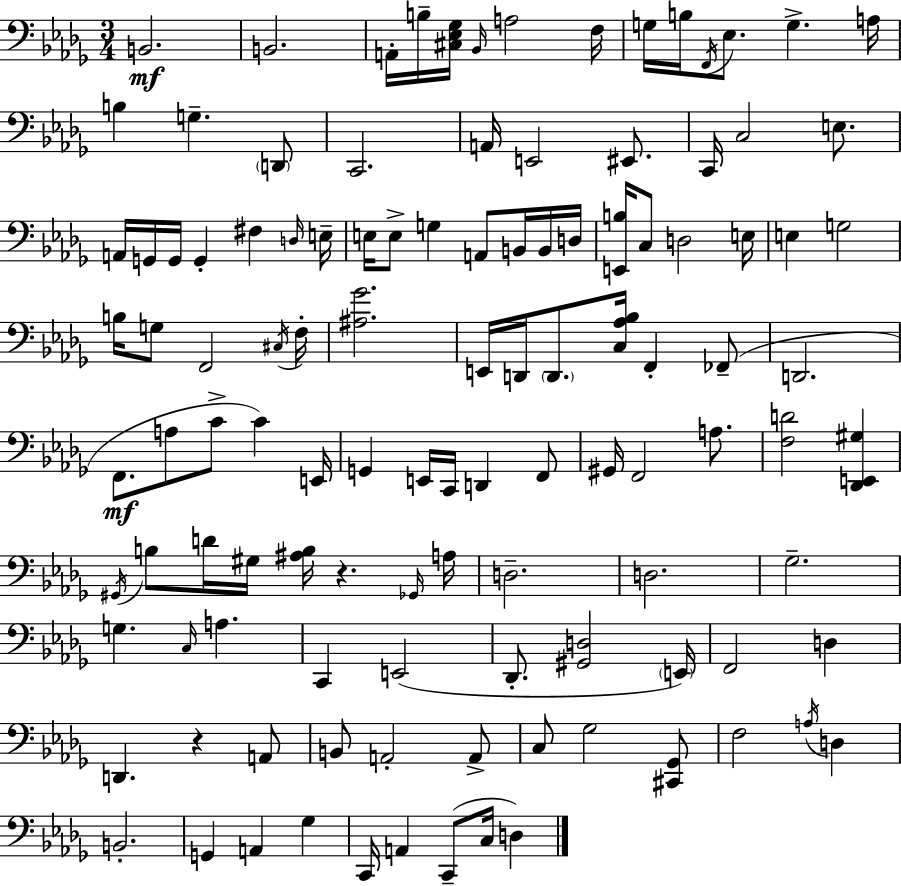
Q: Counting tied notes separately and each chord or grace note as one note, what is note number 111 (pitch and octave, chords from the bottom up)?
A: C3